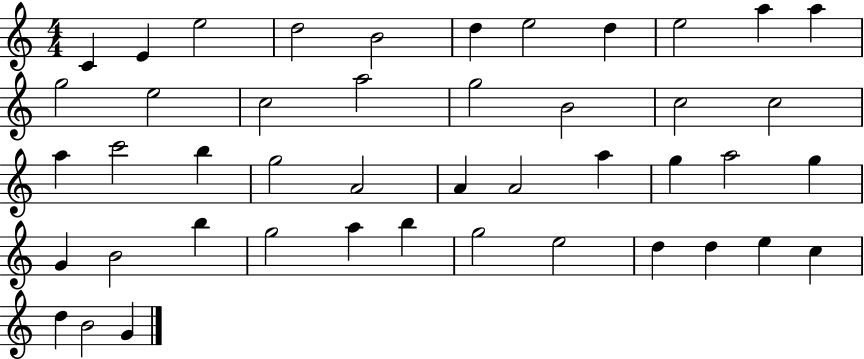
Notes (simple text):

C4/q E4/q E5/h D5/h B4/h D5/q E5/h D5/q E5/h A5/q A5/q G5/h E5/h C5/h A5/h G5/h B4/h C5/h C5/h A5/q C6/h B5/q G5/h A4/h A4/q A4/h A5/q G5/q A5/h G5/q G4/q B4/h B5/q G5/h A5/q B5/q G5/h E5/h D5/q D5/q E5/q C5/q D5/q B4/h G4/q